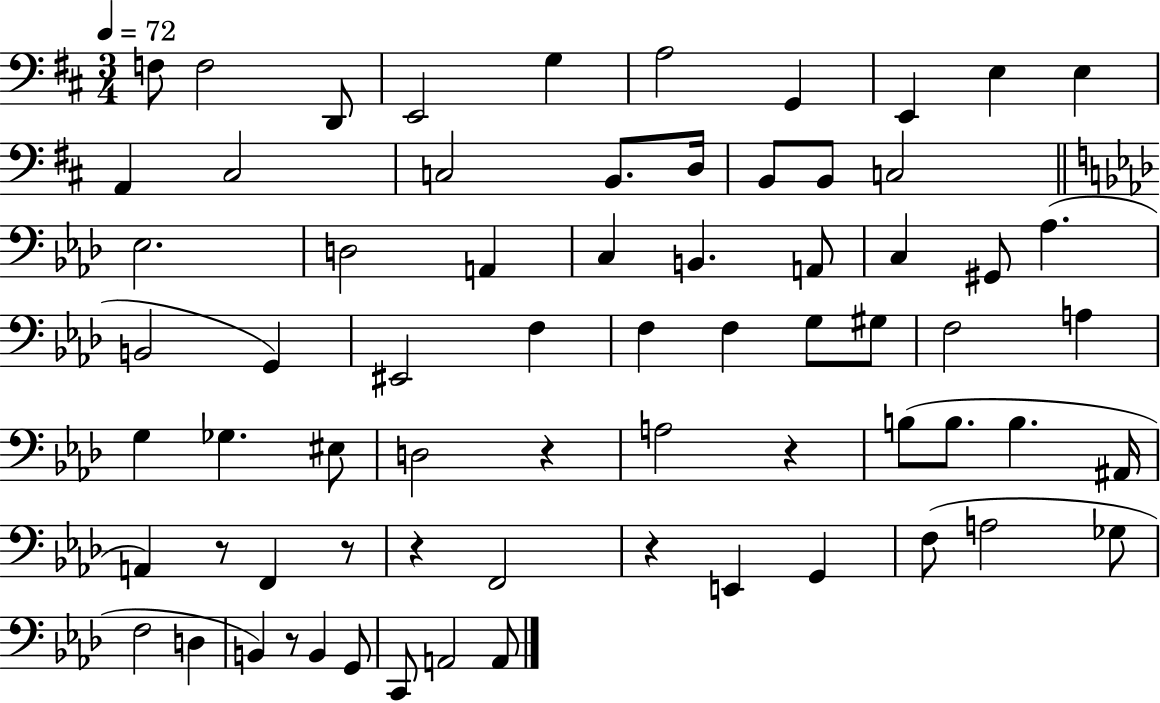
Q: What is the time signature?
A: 3/4